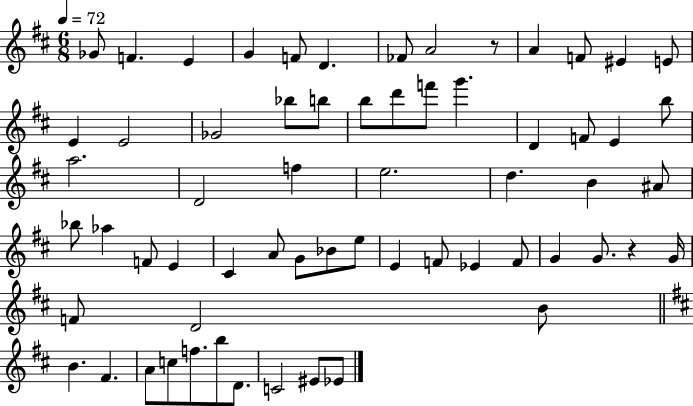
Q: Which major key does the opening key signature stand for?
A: D major